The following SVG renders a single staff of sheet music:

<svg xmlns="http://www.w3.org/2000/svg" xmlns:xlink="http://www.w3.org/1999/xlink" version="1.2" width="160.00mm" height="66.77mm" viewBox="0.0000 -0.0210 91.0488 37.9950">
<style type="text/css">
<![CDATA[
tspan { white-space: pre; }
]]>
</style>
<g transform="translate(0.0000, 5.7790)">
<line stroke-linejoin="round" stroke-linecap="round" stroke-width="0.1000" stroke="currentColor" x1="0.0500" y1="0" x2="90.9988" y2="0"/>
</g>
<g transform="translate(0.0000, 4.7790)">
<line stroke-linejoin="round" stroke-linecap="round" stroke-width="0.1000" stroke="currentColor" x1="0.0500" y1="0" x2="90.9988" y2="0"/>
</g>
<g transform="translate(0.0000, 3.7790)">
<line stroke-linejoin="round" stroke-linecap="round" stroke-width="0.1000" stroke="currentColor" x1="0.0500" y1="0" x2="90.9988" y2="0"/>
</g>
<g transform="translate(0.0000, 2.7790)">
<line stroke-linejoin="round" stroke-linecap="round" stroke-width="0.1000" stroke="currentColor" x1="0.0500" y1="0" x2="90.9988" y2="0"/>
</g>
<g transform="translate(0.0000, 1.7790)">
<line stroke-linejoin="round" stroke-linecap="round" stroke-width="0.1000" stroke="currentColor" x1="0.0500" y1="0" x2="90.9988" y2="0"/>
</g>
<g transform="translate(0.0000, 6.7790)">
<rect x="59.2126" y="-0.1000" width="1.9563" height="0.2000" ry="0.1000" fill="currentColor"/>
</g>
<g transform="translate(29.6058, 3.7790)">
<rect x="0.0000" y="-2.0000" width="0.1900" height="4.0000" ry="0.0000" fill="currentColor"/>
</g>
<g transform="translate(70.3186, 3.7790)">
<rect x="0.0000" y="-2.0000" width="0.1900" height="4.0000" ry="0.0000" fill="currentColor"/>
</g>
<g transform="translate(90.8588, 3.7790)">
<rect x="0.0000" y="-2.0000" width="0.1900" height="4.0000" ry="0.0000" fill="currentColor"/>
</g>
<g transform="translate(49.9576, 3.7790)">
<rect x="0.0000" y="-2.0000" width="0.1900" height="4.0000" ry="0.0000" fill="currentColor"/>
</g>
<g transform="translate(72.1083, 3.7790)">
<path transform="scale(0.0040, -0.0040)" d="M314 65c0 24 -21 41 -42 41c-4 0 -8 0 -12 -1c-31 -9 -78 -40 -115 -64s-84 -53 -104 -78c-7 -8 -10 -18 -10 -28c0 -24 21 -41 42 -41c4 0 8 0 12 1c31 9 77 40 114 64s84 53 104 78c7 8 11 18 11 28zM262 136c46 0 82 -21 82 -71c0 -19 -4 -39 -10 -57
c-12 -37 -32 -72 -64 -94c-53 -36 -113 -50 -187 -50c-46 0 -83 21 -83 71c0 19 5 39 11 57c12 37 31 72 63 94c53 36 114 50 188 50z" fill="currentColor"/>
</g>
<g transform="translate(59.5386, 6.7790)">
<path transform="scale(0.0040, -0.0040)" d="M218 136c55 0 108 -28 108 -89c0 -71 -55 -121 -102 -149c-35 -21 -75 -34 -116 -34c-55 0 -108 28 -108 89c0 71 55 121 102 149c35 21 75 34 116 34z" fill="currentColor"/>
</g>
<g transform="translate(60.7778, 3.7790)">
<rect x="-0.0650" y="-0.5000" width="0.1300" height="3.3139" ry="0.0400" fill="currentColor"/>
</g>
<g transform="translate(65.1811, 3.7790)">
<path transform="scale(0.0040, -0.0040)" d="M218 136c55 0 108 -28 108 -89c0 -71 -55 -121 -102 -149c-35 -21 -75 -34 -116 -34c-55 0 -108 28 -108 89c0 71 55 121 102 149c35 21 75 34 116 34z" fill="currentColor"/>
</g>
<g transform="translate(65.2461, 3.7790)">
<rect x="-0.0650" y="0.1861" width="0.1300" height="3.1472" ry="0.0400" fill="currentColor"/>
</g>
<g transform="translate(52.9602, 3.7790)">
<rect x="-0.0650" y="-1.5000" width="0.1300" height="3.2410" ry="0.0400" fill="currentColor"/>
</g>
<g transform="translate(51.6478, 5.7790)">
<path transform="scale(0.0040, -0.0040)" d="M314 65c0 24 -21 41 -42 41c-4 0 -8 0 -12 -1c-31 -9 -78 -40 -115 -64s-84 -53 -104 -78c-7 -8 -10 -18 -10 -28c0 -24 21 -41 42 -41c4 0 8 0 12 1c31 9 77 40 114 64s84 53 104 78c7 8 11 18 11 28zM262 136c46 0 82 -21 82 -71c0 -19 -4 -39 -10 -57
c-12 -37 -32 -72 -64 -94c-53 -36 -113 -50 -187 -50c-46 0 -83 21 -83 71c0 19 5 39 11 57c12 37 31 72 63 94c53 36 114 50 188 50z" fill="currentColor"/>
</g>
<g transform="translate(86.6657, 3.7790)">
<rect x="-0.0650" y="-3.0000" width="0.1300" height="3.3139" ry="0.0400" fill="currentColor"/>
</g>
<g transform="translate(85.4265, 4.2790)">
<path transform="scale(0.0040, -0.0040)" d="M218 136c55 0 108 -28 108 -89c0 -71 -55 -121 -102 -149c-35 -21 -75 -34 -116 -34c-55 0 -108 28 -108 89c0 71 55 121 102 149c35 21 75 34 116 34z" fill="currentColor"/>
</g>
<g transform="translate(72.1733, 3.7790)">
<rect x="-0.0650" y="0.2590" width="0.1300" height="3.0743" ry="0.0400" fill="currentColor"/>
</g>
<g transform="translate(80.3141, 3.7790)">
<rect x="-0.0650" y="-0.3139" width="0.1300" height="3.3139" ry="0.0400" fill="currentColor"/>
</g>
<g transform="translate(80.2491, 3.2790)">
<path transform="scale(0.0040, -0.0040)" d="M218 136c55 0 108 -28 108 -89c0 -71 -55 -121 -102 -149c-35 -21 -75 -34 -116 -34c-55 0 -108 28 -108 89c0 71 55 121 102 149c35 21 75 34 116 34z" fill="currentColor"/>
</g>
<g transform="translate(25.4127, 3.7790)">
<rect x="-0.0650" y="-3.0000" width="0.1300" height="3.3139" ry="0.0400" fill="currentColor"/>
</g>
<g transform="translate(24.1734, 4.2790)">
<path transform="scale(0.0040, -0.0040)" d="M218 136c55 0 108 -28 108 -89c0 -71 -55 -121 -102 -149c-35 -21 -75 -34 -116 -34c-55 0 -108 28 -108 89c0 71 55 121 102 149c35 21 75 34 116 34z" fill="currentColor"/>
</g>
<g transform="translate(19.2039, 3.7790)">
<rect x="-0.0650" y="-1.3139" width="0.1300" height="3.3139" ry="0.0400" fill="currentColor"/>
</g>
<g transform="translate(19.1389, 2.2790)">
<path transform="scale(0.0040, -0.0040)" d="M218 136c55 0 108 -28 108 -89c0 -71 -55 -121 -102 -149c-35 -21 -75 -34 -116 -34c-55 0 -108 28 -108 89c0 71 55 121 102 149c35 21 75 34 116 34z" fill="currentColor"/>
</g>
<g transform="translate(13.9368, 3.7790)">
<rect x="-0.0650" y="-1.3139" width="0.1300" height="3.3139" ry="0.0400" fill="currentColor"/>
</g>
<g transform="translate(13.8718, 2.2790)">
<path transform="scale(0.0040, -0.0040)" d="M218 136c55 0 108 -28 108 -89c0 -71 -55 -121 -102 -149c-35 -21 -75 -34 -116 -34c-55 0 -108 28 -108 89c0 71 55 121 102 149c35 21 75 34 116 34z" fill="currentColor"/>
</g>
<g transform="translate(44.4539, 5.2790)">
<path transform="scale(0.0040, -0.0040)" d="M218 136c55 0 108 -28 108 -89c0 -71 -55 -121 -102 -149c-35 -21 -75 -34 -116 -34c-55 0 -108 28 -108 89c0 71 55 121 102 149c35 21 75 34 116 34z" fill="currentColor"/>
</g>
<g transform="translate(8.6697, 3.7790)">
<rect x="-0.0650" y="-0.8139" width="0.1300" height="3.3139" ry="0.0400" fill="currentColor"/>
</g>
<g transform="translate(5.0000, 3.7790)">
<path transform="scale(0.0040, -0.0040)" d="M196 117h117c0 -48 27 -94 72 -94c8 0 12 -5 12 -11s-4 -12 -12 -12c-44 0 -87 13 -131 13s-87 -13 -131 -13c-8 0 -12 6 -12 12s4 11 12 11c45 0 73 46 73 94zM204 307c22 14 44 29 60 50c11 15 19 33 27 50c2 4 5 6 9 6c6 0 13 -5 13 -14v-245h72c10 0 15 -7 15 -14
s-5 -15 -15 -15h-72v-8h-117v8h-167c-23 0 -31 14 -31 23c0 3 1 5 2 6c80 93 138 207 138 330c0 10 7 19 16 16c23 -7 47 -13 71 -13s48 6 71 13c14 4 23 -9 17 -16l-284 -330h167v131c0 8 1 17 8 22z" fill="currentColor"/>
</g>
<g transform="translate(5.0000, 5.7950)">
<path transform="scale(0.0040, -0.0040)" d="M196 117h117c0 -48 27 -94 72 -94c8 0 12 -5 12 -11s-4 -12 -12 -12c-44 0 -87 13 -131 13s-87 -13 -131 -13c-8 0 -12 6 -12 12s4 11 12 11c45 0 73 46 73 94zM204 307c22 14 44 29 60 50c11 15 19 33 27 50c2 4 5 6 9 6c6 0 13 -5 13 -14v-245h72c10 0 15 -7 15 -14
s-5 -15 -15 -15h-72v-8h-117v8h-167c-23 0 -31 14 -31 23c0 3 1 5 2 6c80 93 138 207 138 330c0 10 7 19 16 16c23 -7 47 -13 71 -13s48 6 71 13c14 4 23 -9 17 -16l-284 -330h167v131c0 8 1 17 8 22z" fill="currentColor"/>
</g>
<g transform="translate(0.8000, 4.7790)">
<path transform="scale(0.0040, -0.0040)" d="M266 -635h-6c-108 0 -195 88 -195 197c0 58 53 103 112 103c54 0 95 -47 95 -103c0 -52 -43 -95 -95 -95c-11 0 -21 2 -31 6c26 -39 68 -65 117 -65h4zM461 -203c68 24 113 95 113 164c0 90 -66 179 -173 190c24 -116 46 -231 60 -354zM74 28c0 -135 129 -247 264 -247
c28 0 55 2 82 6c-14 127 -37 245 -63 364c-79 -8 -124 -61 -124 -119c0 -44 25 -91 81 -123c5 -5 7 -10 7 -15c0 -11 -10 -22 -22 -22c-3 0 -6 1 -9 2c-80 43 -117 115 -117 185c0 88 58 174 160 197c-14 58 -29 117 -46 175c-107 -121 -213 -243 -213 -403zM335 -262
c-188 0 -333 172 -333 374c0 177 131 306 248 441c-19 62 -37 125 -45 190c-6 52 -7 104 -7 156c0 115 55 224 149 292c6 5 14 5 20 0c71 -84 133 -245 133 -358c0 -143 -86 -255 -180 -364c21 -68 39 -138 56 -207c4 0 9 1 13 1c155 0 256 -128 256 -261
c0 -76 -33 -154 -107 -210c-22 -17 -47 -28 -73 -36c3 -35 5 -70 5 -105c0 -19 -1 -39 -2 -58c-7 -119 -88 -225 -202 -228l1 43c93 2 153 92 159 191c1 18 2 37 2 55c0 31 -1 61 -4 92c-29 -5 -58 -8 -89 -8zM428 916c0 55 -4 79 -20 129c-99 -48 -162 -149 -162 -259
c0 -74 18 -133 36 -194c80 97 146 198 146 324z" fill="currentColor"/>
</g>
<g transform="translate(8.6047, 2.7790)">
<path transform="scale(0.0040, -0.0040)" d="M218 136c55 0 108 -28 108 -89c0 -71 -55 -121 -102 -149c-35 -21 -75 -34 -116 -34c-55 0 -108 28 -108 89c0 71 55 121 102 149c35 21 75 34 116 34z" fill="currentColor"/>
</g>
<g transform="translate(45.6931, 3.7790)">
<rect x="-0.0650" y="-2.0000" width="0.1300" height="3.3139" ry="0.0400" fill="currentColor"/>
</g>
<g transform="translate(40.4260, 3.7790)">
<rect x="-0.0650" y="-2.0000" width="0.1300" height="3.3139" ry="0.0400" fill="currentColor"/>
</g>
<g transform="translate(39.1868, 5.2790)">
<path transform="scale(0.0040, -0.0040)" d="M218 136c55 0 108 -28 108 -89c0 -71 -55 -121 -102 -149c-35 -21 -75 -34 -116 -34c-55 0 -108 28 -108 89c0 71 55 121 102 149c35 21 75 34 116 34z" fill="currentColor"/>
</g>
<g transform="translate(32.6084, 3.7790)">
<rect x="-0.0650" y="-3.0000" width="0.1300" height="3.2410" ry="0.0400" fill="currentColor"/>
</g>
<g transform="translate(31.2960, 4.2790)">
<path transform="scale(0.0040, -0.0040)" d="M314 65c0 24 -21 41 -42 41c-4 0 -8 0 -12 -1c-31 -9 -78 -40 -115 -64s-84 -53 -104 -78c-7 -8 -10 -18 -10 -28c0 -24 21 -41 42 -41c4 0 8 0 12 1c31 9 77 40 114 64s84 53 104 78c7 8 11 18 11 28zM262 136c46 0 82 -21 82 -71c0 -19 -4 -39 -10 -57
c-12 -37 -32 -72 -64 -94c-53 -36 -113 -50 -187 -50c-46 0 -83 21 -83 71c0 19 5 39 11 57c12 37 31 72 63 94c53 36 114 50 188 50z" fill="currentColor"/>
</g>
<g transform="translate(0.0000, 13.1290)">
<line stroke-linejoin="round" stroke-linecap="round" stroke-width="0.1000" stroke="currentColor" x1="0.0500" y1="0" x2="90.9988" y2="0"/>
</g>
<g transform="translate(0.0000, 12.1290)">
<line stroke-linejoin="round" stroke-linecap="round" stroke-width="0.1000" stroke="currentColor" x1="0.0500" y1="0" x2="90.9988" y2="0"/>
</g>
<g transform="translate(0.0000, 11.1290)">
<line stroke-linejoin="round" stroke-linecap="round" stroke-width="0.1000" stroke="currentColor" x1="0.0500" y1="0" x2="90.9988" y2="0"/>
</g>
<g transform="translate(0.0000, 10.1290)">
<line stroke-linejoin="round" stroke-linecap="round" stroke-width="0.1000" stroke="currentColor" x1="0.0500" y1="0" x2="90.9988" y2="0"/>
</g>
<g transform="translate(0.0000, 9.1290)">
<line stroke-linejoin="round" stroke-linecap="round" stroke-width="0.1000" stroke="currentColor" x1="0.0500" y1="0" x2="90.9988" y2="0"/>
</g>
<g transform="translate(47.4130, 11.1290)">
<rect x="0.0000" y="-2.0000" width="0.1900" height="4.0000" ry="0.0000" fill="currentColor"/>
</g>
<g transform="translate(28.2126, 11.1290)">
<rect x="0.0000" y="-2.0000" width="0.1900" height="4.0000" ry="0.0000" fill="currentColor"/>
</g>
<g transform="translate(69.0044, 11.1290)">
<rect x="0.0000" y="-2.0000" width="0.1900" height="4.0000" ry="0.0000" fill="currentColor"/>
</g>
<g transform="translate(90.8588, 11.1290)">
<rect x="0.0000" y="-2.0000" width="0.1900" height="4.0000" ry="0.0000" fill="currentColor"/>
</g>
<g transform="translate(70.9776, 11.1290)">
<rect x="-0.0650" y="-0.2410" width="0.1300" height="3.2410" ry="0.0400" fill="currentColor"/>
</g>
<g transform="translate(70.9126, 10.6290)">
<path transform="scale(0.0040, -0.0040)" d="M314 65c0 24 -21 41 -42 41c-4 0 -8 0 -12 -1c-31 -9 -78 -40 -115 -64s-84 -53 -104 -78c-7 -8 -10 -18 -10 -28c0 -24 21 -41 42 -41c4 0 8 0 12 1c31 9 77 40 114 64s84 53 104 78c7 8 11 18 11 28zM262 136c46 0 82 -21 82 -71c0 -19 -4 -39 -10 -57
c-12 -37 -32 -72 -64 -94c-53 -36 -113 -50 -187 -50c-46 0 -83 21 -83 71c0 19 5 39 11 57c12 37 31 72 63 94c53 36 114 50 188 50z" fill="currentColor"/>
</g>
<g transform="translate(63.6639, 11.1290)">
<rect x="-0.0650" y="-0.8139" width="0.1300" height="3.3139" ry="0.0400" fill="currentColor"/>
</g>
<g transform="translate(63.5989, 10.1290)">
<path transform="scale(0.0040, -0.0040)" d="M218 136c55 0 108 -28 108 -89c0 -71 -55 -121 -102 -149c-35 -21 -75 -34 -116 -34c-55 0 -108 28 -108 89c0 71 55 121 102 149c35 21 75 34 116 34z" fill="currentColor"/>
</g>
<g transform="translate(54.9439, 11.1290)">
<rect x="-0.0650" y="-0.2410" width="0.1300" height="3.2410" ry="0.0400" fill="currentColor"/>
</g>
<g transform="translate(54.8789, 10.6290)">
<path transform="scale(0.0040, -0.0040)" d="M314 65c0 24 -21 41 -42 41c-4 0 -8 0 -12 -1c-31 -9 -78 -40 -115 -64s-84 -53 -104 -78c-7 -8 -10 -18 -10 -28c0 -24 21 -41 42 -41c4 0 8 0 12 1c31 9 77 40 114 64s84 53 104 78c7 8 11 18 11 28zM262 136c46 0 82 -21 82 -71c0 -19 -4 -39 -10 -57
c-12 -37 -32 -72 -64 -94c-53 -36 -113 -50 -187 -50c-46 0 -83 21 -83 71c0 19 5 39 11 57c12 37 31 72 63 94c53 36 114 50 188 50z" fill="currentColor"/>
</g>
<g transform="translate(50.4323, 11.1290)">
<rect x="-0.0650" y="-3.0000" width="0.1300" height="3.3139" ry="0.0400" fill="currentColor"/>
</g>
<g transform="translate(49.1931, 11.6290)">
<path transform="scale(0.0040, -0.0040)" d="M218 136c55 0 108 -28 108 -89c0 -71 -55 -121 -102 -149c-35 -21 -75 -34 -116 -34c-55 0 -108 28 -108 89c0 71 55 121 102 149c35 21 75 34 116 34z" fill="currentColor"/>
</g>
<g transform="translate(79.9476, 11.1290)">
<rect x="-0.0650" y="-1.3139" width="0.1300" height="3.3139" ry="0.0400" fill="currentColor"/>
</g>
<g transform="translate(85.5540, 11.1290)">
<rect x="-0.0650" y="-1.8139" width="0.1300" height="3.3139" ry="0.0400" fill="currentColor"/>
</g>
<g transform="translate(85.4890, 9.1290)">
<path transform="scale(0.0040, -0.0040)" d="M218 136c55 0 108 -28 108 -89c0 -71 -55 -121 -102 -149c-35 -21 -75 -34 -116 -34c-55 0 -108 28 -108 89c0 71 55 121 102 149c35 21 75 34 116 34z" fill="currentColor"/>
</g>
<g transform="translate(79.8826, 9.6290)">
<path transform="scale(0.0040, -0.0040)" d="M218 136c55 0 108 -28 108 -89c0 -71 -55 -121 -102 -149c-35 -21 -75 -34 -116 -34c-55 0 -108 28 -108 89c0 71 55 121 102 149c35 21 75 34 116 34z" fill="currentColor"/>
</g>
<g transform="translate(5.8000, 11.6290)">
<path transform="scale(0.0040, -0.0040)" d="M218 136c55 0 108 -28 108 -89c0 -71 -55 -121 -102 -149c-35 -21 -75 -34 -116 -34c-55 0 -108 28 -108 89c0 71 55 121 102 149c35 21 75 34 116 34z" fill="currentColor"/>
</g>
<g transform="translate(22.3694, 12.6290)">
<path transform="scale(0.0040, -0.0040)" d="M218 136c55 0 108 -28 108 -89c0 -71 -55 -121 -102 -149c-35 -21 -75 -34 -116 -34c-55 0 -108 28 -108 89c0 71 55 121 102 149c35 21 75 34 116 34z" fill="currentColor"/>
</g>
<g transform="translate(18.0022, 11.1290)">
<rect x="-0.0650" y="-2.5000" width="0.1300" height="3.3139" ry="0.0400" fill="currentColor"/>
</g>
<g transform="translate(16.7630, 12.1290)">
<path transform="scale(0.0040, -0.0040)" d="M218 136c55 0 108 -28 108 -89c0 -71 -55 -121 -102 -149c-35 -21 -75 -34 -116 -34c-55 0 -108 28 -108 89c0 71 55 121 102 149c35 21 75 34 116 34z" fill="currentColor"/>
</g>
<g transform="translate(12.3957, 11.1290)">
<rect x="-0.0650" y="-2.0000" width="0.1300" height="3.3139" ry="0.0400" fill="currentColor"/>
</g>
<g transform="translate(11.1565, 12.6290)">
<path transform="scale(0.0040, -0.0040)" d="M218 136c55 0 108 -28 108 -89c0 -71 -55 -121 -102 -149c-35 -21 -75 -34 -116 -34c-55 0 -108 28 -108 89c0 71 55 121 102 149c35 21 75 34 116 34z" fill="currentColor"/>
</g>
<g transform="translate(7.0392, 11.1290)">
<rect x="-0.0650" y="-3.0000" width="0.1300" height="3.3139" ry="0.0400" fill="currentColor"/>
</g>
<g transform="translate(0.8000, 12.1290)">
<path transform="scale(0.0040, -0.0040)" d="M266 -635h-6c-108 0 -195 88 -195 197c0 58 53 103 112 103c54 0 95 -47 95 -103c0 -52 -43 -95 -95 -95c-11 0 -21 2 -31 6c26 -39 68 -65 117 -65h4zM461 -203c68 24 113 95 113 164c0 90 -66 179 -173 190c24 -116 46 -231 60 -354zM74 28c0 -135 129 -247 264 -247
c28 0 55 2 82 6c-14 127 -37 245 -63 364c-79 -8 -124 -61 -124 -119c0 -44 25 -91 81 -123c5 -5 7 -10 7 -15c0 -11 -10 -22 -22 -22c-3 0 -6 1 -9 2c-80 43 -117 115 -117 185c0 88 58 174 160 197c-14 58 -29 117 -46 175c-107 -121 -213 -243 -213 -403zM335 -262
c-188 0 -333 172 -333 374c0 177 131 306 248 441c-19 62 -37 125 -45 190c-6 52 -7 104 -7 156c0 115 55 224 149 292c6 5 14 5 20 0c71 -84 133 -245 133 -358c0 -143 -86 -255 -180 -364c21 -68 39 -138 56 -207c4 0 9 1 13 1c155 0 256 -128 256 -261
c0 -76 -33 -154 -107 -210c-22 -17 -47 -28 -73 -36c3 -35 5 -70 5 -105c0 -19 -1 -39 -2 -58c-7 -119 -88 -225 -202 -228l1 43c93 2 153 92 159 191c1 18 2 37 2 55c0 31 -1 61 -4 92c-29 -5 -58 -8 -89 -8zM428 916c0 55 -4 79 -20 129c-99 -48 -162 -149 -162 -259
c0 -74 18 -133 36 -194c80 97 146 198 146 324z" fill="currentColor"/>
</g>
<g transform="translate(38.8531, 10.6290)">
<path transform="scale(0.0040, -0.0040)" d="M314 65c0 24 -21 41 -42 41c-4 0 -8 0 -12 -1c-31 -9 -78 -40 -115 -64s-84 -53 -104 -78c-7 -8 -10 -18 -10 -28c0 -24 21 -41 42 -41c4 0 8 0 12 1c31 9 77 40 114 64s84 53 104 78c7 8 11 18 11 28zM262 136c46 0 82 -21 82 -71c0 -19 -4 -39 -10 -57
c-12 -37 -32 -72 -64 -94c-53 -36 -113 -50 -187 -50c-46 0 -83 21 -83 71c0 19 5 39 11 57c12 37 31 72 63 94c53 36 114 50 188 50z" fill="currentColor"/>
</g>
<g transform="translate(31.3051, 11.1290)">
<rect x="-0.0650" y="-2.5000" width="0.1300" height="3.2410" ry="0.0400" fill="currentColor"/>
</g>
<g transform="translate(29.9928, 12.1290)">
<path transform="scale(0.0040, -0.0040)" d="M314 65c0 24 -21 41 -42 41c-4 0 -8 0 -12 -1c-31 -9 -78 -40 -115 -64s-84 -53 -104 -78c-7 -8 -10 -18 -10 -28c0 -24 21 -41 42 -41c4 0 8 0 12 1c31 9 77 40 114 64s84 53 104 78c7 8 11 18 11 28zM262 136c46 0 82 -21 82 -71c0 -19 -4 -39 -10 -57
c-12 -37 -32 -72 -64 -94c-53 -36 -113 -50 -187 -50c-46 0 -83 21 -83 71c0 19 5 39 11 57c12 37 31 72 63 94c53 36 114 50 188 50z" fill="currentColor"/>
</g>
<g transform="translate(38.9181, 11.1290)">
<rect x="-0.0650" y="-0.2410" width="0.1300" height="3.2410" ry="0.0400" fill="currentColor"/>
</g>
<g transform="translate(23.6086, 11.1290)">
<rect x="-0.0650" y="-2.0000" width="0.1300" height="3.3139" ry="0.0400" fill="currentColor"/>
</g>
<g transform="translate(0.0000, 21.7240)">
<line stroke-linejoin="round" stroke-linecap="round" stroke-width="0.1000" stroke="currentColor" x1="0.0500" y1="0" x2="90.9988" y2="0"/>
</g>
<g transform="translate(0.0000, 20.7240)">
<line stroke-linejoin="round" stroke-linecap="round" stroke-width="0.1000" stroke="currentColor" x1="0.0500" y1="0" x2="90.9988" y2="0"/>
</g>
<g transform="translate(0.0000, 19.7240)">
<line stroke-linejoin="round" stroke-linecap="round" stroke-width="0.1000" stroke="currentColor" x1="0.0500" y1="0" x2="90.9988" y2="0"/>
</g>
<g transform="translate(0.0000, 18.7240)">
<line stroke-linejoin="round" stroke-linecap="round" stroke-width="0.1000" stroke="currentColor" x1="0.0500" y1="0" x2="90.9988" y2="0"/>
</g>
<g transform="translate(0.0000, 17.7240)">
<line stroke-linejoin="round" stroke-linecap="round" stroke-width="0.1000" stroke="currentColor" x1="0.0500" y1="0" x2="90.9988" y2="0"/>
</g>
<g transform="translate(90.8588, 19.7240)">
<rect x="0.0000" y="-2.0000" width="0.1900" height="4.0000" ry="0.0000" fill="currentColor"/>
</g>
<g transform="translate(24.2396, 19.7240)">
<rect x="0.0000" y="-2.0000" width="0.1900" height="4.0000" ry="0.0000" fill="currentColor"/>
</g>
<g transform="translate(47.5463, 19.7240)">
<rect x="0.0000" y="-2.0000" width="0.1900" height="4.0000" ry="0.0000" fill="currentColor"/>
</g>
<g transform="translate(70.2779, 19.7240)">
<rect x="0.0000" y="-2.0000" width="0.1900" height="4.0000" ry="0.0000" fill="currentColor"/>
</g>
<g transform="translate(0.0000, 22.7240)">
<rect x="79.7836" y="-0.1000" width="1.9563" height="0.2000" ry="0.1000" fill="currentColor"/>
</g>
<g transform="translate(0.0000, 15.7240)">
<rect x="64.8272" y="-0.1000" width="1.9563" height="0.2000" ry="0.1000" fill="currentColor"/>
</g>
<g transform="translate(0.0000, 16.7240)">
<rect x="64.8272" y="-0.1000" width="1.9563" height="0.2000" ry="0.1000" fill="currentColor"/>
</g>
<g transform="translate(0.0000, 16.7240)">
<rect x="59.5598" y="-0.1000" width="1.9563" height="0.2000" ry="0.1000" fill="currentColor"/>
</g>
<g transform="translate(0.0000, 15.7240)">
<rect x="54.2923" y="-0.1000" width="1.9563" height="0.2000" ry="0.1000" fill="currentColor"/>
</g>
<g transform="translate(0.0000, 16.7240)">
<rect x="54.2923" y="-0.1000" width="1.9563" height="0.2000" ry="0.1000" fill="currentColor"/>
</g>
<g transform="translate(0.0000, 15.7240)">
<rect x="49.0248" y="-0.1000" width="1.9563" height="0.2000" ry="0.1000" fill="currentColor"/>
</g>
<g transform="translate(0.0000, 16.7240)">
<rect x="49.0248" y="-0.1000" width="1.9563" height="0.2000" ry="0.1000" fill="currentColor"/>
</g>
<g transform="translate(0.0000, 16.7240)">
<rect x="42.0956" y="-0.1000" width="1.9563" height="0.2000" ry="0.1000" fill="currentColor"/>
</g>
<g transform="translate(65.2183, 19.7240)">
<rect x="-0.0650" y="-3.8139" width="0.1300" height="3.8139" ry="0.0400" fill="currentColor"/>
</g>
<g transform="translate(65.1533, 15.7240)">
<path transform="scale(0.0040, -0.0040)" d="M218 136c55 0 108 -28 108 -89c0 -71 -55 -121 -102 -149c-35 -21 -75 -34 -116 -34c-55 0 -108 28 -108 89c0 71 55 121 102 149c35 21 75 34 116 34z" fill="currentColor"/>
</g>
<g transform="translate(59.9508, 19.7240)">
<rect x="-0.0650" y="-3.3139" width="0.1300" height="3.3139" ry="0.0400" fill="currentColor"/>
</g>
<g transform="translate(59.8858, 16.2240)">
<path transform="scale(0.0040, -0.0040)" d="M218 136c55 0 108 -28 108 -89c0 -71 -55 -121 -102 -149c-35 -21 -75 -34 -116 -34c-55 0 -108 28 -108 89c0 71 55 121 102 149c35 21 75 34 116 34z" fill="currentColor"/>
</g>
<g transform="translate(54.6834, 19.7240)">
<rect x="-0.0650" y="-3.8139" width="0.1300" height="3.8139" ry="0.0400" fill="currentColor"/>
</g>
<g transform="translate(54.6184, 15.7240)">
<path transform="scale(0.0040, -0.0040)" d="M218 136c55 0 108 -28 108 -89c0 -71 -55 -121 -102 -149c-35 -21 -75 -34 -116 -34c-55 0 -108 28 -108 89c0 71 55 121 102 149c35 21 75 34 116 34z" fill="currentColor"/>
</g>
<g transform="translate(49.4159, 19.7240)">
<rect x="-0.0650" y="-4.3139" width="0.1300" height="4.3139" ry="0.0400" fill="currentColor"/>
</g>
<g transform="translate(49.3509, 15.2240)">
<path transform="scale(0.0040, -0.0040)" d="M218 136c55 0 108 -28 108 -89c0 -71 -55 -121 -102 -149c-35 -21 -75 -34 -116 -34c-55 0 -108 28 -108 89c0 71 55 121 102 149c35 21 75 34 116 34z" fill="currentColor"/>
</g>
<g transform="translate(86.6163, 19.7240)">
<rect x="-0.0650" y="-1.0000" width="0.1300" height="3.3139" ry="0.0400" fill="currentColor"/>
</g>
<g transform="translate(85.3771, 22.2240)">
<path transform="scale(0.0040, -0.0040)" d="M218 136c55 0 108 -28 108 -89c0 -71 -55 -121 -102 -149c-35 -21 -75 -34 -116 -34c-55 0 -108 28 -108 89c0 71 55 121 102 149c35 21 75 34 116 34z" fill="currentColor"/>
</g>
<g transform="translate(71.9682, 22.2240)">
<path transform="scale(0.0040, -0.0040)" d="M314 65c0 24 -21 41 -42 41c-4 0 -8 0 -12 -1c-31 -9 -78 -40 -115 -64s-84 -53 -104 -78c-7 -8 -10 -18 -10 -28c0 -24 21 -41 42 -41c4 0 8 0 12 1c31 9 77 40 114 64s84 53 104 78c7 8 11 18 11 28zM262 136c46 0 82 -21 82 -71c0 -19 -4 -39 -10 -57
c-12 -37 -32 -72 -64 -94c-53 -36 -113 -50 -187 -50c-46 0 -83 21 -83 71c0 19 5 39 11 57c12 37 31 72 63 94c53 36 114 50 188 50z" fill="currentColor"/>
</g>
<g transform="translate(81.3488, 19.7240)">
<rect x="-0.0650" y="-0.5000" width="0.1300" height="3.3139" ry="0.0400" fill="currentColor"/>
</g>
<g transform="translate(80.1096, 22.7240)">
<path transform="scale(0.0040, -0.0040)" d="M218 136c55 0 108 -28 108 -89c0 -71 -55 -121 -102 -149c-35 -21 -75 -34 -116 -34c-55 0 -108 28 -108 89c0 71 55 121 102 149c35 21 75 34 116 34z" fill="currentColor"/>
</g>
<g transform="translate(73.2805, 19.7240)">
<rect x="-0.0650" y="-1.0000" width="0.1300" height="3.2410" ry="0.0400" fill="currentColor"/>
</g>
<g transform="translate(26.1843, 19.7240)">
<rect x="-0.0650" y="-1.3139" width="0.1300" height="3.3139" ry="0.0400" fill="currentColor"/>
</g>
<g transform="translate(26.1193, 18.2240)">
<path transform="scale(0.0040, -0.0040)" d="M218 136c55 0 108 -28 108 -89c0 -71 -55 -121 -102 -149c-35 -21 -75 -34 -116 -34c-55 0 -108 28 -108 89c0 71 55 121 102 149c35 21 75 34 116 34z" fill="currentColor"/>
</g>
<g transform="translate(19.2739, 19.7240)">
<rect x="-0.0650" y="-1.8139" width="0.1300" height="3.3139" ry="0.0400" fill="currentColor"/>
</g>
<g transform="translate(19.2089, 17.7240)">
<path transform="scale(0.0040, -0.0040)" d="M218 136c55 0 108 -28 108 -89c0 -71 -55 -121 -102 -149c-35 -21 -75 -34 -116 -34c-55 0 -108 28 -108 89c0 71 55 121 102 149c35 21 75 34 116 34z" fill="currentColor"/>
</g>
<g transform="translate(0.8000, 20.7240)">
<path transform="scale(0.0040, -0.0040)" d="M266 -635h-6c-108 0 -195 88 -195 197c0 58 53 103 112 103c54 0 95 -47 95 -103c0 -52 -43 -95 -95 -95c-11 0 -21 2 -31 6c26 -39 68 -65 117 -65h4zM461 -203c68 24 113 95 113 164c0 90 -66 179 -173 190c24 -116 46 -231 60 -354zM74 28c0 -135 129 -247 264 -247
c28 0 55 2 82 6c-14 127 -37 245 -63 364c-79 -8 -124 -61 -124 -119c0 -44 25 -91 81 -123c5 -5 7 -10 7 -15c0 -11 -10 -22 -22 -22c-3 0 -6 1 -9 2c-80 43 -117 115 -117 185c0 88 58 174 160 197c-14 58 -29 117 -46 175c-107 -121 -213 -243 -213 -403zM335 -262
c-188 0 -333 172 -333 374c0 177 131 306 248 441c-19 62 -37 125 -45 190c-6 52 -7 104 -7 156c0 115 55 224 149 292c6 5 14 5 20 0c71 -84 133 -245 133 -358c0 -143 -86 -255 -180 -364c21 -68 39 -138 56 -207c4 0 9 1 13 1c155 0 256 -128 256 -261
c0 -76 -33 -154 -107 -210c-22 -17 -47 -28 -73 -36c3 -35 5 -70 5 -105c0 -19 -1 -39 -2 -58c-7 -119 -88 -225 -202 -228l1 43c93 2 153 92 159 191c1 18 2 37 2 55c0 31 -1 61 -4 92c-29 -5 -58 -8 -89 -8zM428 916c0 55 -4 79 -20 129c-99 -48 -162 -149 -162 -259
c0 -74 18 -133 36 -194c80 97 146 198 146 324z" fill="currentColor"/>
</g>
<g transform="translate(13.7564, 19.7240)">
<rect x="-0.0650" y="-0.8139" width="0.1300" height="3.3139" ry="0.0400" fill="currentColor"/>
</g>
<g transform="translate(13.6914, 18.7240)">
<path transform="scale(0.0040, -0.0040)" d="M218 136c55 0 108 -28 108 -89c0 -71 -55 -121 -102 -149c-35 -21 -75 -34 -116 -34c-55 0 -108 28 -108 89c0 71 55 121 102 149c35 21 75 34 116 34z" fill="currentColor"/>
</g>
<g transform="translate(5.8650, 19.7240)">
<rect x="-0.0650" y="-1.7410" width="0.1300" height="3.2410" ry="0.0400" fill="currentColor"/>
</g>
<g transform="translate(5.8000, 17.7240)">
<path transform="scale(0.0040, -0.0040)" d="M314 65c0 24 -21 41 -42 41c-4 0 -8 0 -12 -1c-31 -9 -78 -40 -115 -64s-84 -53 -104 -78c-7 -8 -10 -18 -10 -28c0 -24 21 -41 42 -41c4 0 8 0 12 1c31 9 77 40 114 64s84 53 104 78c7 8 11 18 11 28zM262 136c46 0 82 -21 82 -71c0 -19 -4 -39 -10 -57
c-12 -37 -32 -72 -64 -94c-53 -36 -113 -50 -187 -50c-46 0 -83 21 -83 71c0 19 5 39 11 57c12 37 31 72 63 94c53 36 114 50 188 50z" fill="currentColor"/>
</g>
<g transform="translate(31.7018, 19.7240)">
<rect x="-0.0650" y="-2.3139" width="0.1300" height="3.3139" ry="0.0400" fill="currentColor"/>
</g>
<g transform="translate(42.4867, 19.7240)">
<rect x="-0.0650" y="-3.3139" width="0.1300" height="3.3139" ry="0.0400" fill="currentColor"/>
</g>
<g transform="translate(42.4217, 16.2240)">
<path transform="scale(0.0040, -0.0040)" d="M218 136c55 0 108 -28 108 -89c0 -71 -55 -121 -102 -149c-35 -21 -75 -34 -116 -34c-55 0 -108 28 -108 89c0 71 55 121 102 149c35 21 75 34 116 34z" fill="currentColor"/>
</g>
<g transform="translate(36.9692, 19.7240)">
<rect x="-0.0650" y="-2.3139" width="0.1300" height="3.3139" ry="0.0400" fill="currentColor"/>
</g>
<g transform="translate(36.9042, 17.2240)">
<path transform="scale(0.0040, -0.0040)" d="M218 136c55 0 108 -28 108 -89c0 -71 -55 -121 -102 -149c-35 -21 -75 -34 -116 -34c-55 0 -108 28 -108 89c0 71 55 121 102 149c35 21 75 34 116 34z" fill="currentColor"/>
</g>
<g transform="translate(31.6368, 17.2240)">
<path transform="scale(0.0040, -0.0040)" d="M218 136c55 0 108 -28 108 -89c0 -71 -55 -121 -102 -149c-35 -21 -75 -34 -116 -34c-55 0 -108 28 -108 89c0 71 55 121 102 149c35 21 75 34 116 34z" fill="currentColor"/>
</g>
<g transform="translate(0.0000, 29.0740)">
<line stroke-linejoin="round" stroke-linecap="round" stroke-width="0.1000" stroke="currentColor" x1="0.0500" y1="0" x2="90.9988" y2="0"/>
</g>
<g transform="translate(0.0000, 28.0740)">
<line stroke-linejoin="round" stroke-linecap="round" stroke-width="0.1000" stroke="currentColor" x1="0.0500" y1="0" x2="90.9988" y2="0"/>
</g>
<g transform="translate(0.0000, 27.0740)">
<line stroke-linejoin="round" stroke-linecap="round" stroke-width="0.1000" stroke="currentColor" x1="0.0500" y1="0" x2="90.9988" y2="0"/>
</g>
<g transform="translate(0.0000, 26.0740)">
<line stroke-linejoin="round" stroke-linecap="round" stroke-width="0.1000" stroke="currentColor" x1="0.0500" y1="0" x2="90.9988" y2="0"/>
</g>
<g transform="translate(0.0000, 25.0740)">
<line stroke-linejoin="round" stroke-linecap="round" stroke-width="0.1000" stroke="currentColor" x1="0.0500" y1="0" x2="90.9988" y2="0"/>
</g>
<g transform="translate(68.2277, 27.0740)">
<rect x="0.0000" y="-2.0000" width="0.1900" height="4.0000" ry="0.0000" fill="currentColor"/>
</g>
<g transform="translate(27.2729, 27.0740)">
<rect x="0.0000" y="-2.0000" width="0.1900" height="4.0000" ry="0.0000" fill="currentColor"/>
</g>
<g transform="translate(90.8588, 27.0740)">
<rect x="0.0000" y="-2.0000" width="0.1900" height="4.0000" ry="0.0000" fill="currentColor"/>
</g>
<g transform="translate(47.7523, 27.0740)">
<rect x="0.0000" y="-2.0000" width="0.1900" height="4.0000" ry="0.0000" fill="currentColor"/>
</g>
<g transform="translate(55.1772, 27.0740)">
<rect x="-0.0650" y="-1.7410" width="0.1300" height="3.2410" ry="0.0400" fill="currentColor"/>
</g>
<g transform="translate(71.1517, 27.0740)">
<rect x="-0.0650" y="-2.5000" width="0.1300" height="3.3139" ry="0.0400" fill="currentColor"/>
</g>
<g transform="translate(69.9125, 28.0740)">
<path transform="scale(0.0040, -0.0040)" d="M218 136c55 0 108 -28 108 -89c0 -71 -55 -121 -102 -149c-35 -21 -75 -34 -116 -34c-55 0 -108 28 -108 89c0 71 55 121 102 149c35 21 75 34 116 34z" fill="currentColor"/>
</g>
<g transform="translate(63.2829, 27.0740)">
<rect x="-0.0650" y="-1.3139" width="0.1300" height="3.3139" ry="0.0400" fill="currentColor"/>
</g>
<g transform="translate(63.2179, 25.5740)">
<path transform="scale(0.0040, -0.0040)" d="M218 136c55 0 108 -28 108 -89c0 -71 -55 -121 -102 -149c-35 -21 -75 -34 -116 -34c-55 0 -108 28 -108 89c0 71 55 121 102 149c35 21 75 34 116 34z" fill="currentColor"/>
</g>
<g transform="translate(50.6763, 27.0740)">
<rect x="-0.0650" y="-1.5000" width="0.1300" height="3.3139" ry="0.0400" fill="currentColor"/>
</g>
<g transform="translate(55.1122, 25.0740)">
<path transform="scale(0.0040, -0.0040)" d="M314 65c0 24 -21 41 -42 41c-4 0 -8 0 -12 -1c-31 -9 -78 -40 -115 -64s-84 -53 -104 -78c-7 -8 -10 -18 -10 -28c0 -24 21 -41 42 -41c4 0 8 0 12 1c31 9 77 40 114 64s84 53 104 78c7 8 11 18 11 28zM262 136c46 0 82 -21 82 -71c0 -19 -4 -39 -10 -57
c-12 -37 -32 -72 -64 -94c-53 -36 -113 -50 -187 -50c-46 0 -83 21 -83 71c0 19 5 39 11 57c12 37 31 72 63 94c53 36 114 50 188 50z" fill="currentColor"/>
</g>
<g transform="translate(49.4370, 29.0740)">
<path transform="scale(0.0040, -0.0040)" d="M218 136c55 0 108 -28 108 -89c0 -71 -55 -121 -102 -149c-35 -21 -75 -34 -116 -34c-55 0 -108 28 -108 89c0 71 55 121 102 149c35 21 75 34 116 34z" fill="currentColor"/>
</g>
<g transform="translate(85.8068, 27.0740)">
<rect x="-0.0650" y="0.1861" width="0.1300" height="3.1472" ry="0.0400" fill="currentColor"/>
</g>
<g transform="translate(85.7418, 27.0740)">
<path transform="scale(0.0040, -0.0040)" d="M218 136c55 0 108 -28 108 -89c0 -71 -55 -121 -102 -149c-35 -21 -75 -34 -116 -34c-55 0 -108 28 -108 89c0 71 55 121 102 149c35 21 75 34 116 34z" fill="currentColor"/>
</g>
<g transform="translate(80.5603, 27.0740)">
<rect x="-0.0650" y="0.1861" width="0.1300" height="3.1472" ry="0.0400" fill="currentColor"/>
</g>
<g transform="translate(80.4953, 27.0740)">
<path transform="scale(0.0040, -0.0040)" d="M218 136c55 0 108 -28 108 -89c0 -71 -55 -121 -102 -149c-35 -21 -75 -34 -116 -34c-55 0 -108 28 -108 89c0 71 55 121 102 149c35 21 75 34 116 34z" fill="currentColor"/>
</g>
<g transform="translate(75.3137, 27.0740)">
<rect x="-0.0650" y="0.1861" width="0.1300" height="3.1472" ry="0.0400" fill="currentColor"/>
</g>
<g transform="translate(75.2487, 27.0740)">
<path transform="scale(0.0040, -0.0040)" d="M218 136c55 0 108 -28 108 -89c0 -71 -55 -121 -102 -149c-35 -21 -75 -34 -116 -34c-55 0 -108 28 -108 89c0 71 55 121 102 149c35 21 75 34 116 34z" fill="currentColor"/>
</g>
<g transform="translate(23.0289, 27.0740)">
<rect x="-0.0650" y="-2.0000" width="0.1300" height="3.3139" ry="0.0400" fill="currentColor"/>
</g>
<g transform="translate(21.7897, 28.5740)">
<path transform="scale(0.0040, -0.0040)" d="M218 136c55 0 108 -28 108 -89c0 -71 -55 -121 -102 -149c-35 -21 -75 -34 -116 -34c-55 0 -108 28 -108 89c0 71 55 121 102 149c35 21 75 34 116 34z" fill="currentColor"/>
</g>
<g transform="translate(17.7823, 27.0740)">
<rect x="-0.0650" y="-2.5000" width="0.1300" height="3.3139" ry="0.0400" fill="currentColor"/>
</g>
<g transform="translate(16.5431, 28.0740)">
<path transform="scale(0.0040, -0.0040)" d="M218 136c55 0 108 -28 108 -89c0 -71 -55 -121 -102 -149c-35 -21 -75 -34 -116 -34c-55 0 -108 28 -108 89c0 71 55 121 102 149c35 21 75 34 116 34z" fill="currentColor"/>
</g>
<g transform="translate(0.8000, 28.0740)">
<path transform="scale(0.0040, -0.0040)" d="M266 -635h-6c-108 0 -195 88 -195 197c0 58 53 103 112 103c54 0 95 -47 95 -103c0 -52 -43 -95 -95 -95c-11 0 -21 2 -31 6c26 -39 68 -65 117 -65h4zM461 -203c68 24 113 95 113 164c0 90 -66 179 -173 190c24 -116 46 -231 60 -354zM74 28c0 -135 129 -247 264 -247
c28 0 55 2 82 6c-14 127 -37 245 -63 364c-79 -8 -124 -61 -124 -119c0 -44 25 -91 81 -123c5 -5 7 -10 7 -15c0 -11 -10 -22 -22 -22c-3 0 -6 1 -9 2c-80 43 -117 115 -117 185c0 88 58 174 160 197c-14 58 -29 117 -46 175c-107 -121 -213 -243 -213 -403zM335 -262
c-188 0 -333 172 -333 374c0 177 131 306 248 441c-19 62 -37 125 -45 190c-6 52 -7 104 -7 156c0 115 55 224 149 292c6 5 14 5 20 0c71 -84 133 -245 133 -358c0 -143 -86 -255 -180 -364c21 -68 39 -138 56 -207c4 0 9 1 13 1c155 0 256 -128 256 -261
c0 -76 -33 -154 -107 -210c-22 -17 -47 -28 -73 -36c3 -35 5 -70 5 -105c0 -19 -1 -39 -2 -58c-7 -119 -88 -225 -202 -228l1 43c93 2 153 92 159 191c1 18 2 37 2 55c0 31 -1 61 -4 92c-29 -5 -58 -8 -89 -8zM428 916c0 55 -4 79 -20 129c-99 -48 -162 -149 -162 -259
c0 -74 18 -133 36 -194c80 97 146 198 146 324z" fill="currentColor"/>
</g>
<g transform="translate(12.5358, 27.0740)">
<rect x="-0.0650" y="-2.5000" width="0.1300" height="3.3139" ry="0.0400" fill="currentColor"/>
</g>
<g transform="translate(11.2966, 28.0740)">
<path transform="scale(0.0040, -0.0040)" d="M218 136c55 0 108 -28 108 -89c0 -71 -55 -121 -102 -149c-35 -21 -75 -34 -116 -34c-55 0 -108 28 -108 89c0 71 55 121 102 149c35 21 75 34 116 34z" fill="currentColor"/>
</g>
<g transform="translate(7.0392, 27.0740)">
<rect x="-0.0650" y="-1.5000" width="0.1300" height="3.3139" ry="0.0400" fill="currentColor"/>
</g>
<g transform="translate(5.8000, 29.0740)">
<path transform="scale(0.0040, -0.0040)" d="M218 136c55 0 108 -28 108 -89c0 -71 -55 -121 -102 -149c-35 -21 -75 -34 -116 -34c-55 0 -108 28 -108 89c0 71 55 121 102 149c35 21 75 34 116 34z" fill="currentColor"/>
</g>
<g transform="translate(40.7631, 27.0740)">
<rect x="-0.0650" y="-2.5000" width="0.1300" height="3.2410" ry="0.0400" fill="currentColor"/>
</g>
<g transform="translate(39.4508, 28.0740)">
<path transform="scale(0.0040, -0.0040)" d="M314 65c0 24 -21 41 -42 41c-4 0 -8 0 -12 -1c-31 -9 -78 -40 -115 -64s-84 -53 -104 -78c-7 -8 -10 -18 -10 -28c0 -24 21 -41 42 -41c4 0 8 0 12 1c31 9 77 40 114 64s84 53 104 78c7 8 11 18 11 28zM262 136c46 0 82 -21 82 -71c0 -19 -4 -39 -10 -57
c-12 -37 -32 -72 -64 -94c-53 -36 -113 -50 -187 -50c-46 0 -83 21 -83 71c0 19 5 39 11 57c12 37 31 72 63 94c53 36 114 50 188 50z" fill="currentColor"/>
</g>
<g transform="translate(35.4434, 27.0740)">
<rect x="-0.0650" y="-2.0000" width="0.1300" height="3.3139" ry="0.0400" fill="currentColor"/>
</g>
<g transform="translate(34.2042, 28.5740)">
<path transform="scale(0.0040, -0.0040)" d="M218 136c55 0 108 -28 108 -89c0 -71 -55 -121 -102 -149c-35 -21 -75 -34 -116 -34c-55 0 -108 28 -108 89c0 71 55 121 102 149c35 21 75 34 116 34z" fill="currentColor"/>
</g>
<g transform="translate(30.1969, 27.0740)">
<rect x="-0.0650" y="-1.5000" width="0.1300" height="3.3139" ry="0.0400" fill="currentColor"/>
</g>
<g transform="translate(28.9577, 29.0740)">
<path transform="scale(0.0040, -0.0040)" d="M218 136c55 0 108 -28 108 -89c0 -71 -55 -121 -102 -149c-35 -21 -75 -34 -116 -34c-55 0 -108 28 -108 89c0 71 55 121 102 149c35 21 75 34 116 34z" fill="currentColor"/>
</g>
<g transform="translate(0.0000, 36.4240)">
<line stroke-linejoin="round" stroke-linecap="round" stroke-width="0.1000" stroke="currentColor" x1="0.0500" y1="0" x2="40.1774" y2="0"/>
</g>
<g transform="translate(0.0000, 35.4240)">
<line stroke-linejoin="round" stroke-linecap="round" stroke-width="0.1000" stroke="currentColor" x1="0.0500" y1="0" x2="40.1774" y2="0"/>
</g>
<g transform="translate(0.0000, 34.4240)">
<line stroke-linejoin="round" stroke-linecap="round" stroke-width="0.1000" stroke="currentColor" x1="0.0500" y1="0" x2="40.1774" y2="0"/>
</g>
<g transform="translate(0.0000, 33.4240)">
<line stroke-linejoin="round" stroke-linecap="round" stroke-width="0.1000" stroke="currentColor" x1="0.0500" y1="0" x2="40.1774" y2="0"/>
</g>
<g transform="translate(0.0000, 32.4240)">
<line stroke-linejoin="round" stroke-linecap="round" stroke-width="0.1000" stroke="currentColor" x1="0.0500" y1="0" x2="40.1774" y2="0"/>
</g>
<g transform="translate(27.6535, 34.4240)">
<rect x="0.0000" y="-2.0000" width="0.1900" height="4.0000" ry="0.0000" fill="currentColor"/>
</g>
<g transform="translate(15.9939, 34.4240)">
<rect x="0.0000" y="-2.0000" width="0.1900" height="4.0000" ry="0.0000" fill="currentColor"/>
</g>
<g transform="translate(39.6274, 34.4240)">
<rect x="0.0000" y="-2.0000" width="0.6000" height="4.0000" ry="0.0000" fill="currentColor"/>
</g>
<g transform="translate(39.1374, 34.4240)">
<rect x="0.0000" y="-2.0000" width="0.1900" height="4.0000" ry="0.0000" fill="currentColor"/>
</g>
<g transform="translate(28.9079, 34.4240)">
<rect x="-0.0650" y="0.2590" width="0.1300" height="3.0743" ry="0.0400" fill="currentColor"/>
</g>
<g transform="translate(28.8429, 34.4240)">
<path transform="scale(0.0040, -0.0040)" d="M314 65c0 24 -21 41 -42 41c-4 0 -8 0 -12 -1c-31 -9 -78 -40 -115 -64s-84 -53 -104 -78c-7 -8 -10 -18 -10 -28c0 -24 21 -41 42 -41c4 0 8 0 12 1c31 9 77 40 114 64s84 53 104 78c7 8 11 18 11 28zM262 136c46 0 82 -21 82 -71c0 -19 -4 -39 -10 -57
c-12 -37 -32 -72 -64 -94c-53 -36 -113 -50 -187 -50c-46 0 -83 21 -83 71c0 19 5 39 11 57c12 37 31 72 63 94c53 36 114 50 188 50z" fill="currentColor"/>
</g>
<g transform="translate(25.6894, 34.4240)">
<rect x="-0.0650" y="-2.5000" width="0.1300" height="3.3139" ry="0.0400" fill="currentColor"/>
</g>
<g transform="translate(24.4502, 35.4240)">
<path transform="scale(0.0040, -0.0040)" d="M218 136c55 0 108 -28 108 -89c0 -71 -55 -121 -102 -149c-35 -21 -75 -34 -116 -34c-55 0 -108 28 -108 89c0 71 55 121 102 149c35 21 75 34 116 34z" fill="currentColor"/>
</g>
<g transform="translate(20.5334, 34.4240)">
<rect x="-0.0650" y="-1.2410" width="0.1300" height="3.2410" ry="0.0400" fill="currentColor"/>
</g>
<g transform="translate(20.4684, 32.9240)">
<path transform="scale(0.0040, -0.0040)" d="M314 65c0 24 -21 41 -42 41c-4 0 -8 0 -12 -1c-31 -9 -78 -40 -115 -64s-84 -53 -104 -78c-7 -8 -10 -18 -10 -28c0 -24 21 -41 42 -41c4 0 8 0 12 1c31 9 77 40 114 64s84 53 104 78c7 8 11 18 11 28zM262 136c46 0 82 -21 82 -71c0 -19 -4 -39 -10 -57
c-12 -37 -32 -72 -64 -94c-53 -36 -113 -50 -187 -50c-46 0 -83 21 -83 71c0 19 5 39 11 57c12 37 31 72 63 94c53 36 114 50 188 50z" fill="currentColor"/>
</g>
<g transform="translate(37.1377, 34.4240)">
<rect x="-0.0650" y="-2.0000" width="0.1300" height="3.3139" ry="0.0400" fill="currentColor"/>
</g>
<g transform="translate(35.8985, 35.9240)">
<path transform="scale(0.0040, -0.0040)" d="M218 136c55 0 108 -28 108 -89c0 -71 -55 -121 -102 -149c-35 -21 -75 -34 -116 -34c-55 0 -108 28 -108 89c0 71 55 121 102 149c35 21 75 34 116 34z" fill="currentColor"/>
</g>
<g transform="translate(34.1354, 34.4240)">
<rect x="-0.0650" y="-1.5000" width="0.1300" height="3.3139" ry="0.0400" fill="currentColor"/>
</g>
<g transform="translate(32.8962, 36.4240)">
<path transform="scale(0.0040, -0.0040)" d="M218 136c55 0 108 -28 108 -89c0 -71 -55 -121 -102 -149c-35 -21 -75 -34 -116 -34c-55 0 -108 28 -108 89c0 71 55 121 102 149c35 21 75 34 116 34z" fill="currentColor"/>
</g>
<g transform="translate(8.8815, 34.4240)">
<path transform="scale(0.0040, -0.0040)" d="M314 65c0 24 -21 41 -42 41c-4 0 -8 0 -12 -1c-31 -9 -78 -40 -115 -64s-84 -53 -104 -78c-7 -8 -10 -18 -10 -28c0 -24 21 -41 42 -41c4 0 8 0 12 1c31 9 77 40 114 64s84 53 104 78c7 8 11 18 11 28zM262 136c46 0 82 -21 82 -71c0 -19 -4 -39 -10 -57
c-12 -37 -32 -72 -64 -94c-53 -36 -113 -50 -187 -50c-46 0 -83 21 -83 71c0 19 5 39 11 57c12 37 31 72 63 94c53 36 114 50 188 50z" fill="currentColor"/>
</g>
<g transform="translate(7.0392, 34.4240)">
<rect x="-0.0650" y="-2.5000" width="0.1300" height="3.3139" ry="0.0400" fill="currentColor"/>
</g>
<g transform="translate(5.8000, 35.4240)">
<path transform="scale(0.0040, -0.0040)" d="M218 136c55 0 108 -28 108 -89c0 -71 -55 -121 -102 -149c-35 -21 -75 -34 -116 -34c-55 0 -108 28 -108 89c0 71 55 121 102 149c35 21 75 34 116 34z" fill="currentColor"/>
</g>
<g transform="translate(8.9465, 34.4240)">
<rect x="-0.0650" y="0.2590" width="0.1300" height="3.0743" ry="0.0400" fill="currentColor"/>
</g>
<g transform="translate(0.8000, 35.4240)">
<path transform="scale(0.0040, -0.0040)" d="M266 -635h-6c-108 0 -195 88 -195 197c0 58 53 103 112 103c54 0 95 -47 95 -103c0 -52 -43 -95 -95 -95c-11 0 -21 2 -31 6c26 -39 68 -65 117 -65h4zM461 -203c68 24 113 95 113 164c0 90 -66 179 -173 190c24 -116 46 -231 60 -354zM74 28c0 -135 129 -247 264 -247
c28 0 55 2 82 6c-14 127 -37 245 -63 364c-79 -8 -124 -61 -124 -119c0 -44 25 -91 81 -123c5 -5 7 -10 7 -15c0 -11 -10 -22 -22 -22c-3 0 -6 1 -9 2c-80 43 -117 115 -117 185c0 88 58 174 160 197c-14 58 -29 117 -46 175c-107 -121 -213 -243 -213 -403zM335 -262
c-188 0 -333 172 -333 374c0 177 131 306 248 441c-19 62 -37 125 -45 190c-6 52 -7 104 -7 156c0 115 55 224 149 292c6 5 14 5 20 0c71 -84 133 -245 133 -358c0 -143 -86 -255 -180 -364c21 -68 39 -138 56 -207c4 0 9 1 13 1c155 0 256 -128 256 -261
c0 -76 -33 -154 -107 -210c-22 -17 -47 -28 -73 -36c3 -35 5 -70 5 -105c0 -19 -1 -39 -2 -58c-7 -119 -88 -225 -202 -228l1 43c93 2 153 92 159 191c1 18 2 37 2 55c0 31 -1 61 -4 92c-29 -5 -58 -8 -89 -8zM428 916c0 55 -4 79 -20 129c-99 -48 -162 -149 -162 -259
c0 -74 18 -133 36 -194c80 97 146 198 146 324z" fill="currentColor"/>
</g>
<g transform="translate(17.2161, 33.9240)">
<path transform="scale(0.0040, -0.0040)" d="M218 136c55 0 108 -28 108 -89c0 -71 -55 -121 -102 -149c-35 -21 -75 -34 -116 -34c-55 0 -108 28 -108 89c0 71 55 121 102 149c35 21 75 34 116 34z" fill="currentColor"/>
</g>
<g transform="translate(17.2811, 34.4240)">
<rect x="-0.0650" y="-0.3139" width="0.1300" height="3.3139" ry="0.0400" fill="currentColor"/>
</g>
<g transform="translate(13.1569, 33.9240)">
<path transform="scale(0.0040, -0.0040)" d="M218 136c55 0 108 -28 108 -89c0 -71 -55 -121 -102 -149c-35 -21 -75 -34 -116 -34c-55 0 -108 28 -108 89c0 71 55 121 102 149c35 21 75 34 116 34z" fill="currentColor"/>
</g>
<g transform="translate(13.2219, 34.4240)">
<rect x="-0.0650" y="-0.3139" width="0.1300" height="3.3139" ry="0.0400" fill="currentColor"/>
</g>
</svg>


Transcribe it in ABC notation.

X:1
T:
M:4/4
L:1/8
K:C
d2 e2 e2 A2 | A4 F2 F2 | E4 C2 B2 | B4 c2 A2 |
A2 F2 G2 F2 | G4 c4 | A2 c4 d2 | c4 e2 f2 |
f4 d2 f2 | e2 g2 g2 b2 | d'2 c'2 b2 c'2 | D4 C2 D2 |
E2 G2 G2 F2 | E2 F2 G4 | E2 f4 e2 | G2 B2 B2 B2 |
G2 B4 c2 | c2 e4 G2 | B4 E2 F2 |]